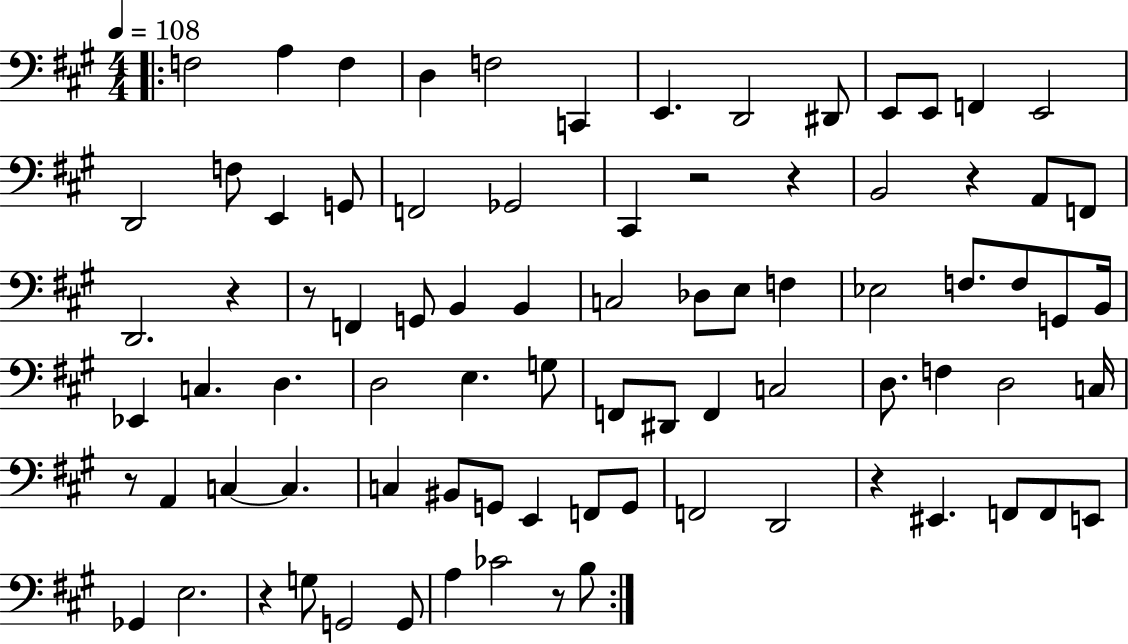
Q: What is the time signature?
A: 4/4